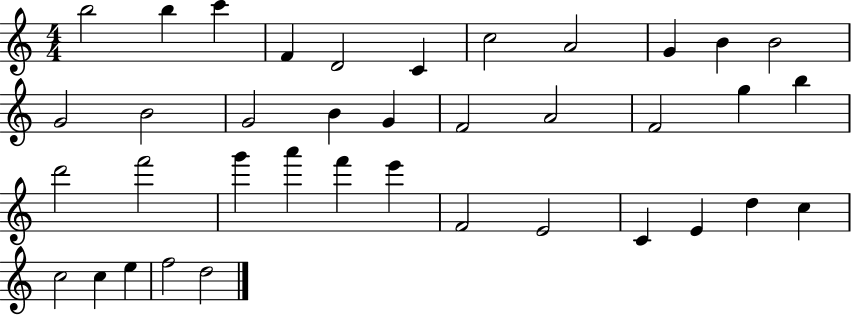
{
  \clef treble
  \numericTimeSignature
  \time 4/4
  \key c \major
  b''2 b''4 c'''4 | f'4 d'2 c'4 | c''2 a'2 | g'4 b'4 b'2 | \break g'2 b'2 | g'2 b'4 g'4 | f'2 a'2 | f'2 g''4 b''4 | \break d'''2 f'''2 | g'''4 a'''4 f'''4 e'''4 | f'2 e'2 | c'4 e'4 d''4 c''4 | \break c''2 c''4 e''4 | f''2 d''2 | \bar "|."
}